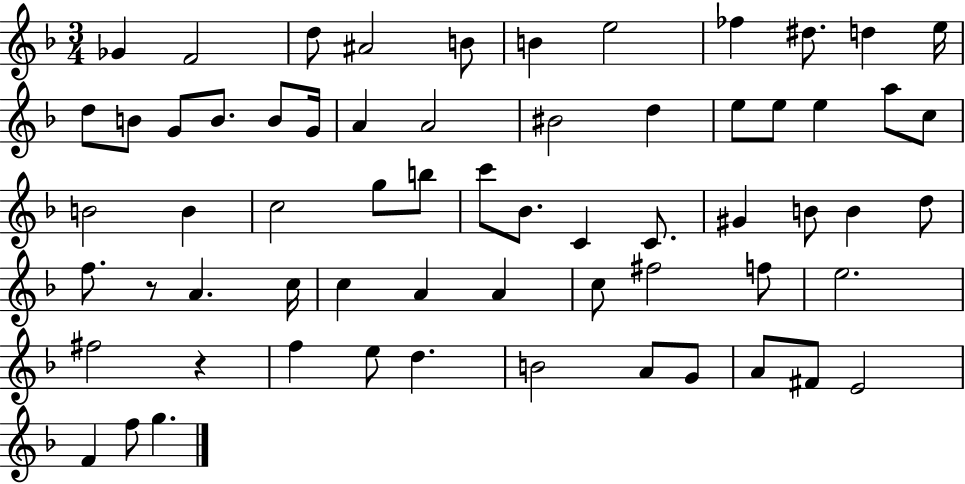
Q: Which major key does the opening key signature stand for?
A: F major